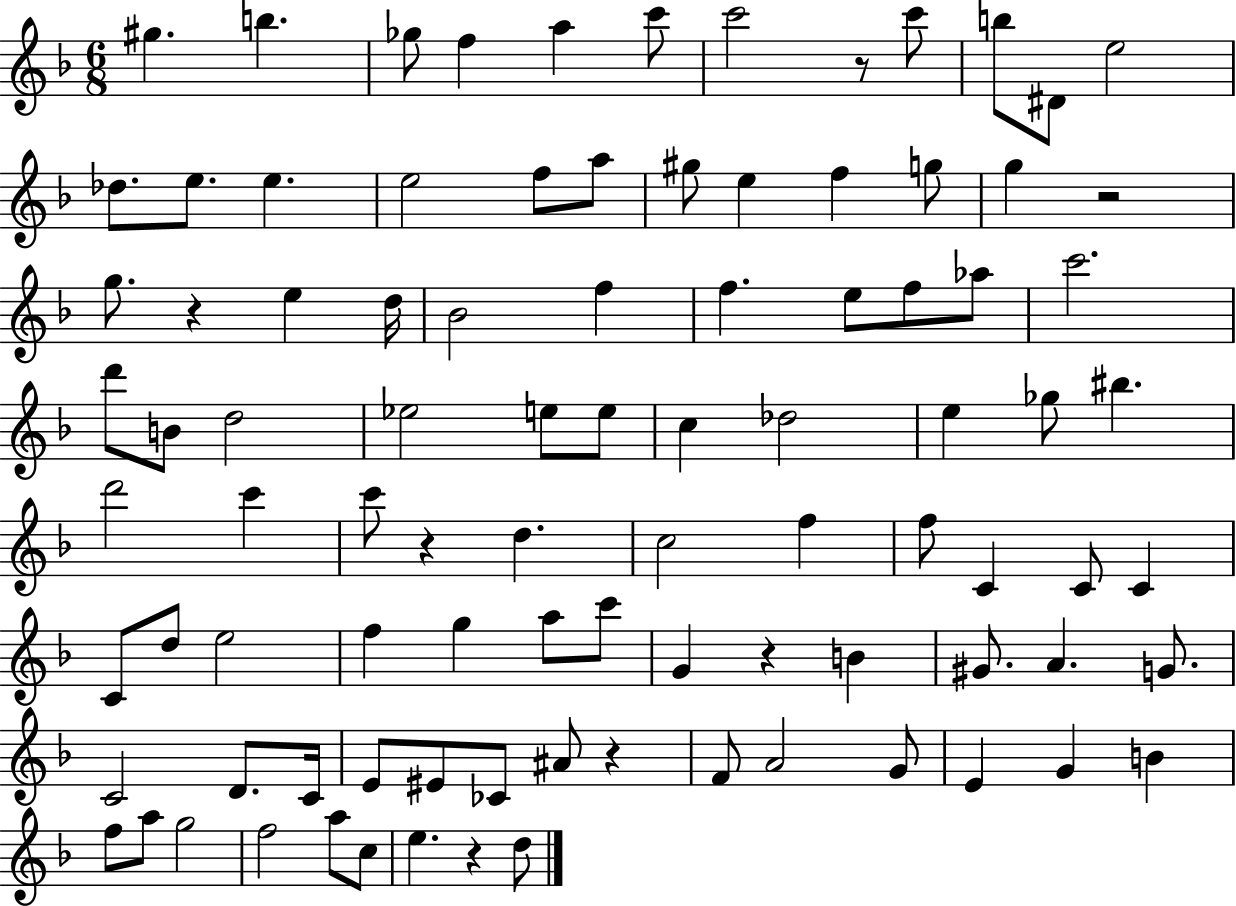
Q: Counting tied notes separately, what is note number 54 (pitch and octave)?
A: C4